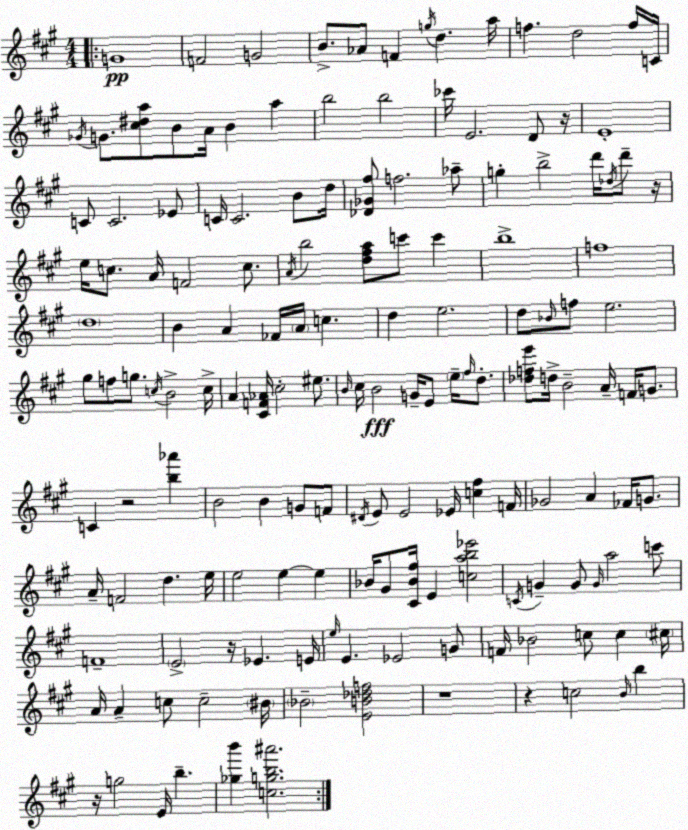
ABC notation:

X:1
T:
M:4/4
L:1/8
K:A
|: !pp!=G8 | =F4 =G4 | !accent!B3/2 _A =F2 {/=g/2} d3 =a/2 | =f3 d4 =f/2 =C/2 |
{/_G/2} =G3/2 [c^da] B A/2 B2 a2 | b4 b4 | _c'/2 E6 D z/2 | .E8 |
=C =C6 _E | =C/2 =C6 B d/2 | [_D_Gf] =f6 !tenuto!_a | .=g2 !accent!b4 d'/2 {/_d/2} !tenuto!=d' z/2 |
e/2 =c3/2 A/2 =F4 =c3/2 | {/A/2} b4 [dfa] =c' =c'2 | !accent!b8 | =f8 |
d8 | B2 A2 _F/2 A/2 =c3 | d2 e6 | d {_B/2} =f e6 |
g =f =g3/2 {/=c/2} !accent!B4 !accent!=c/2 | A2 [C=F_A]/2 .c4 ^e3/2 | {B/2} c/2 !fff!B4 !tenuto!=G/2 E !tenuto!e/2 {f/2} .d3/2 | [_d=fe'] !accent!=d/2 !tenuto!B4 !tenuto!A/2 =F/2 =G3/2 |
=C2 z4 [b_a']2 | B4 B2 =G =F | {/^D/2} E E4 _E/2 [=cf]2 =F/2 | _G4 A2 _F/2 =G3/2 |
!tenuto!A/2 =F4 d3 e/2 | e4 e2- e2 | _B/2 G [C_Bf]/2 E2 [=ca=b_e']4 | {/=C/2} !tenuto!=G2 =G {=G/2} a4 =c' |
!tenuto!=F8 | !accent!E4 z/2 _E3 =E/2 | {e/2} E3 _E4 =G | =F/2 _B4 =c =c2 ^c/2 |
A/2 !tenuto!A2 =c !tenuto!=c4 ^B/2 | !tenuto!_B4 [E=B_d=f]4 | z8 | z2 =c4 {B/2} b2 |
z/2 =g4 E/2 !tenuto!b3 | [_gb']2 [=c=gb^a']6 :|